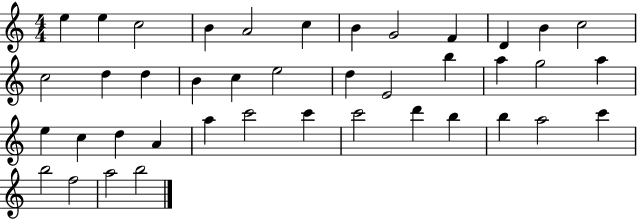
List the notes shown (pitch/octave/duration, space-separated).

E5/q E5/q C5/h B4/q A4/h C5/q B4/q G4/h F4/q D4/q B4/q C5/h C5/h D5/q D5/q B4/q C5/q E5/h D5/q E4/h B5/q A5/q G5/h A5/q E5/q C5/q D5/q A4/q A5/q C6/h C6/q C6/h D6/q B5/q B5/q A5/h C6/q B5/h F5/h A5/h B5/h